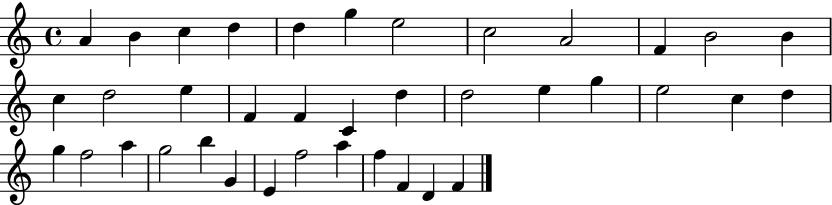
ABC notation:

X:1
T:
M:C
L:1/8
K:C
A2 B2 c2 d2 | d2 g2 e4 | c4 A4 | F2 B4 B2 |
c2 d4 e2 | F2 F2 C2 d2 | d4 e2 g2 | e4 c2 d2 |
g2 f4 a2 | g4 b2 G2 | E2 f4 a2 | f2 F2 D2 F2 |]